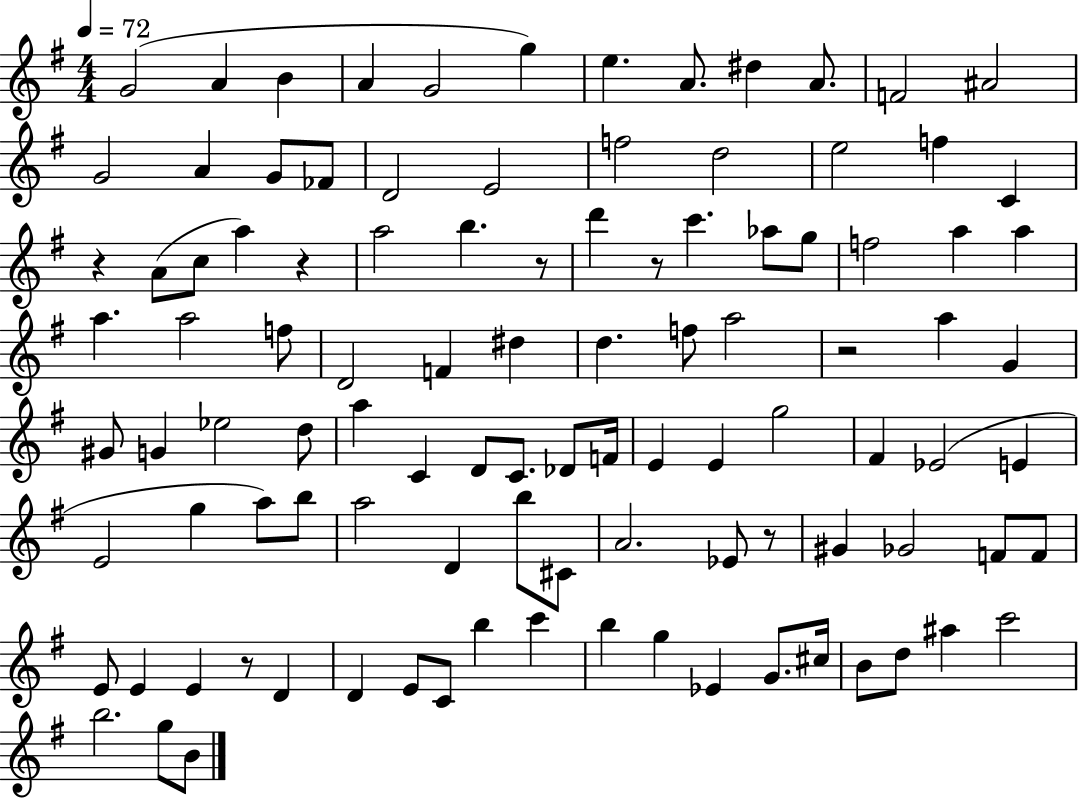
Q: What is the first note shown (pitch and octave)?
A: G4